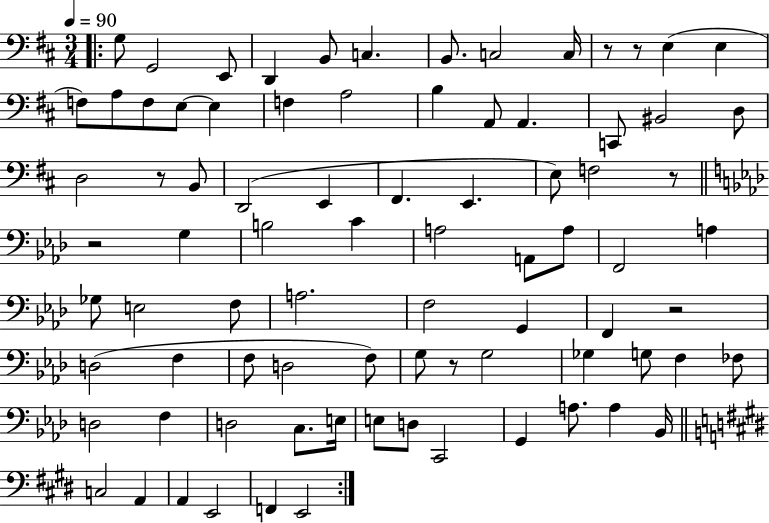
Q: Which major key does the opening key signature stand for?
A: D major